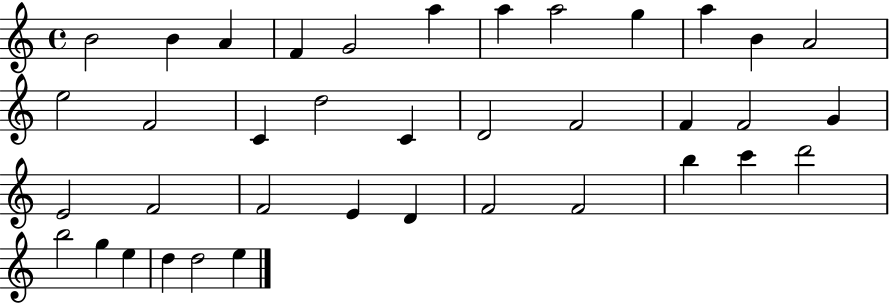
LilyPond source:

{
  \clef treble
  \time 4/4
  \defaultTimeSignature
  \key c \major
  b'2 b'4 a'4 | f'4 g'2 a''4 | a''4 a''2 g''4 | a''4 b'4 a'2 | \break e''2 f'2 | c'4 d''2 c'4 | d'2 f'2 | f'4 f'2 g'4 | \break e'2 f'2 | f'2 e'4 d'4 | f'2 f'2 | b''4 c'''4 d'''2 | \break b''2 g''4 e''4 | d''4 d''2 e''4 | \bar "|."
}